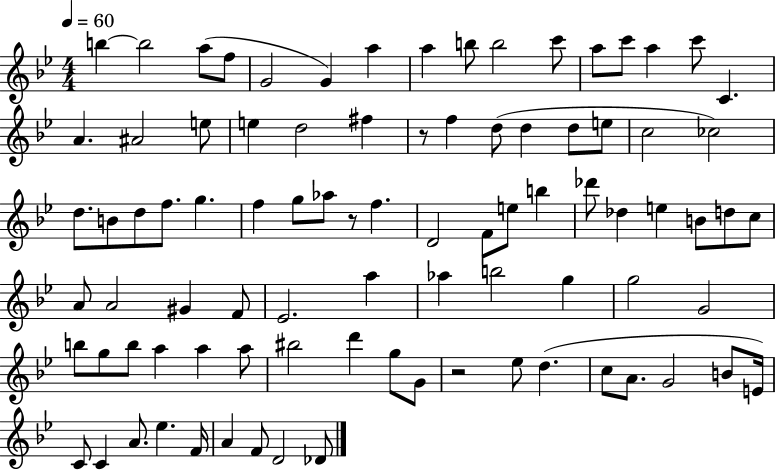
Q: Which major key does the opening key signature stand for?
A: Bb major